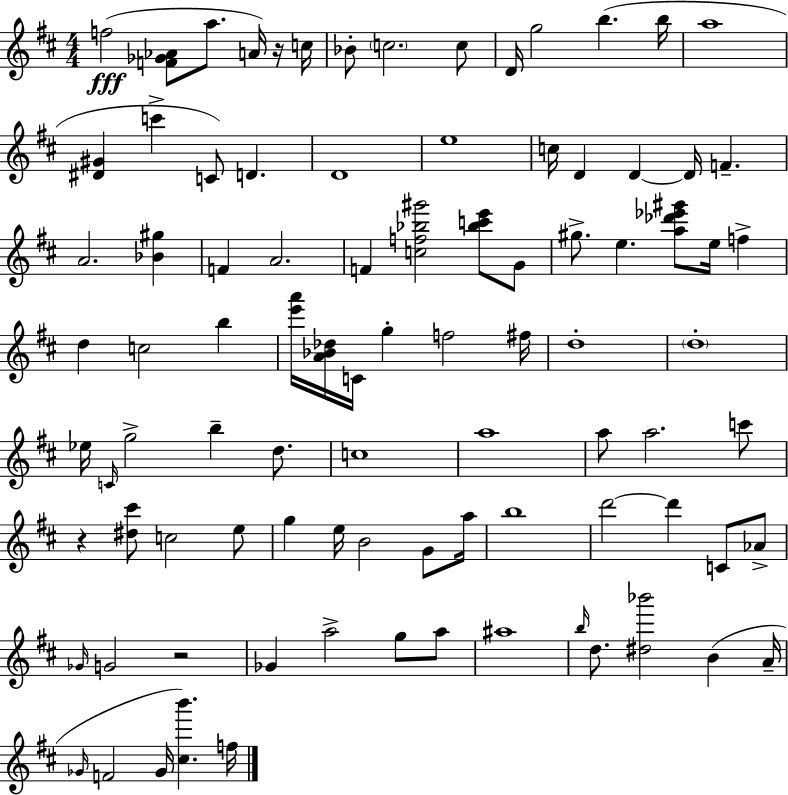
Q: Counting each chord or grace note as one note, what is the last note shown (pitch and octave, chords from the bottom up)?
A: F5